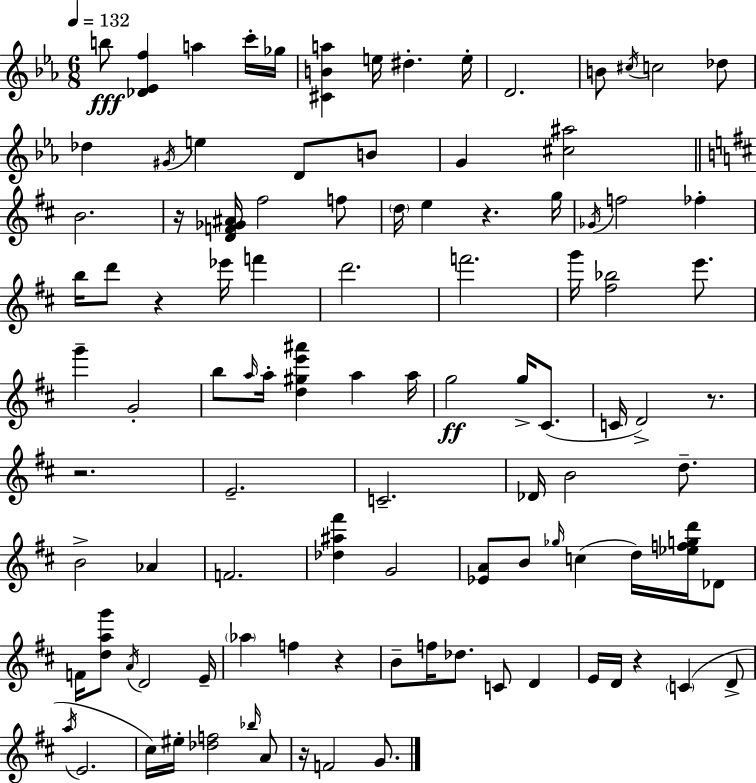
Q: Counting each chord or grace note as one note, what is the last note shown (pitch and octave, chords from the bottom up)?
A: G4